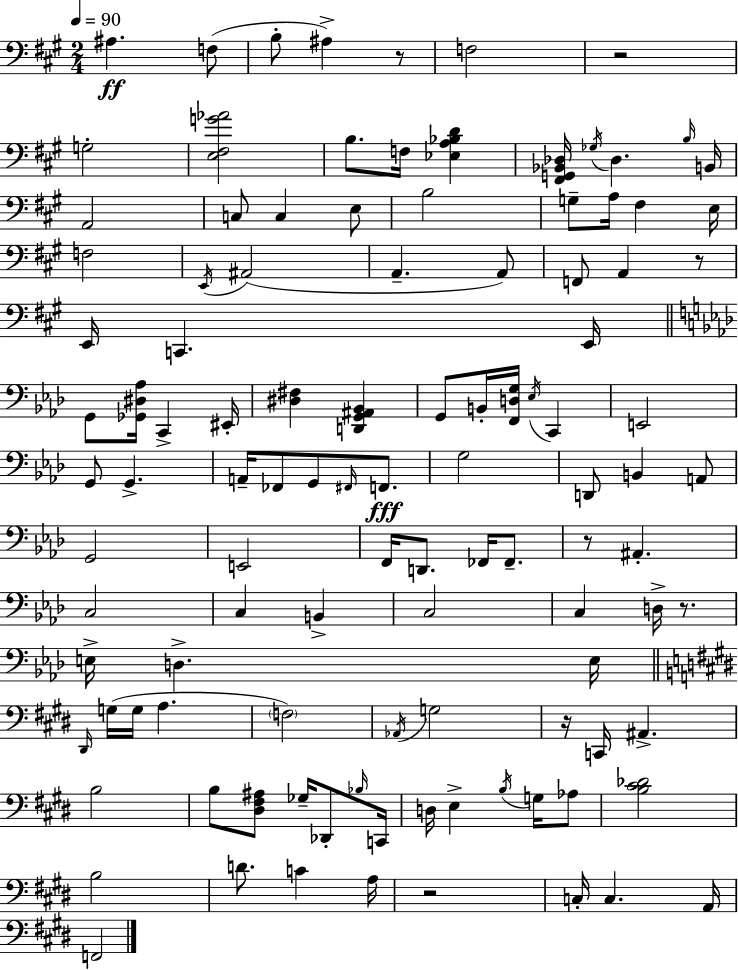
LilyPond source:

{
  \clef bass
  \numericTimeSignature
  \time 2/4
  \key a \major
  \tempo 4 = 90
  ais4.\ff f8( | b8-. ais4->) r8 | f2 | r2 | \break g2-. | <e fis g' aes'>2 | b8. f16 <ees a bes d'>4 | <fis, g, bes, des>16 \acciaccatura { ges16 } des4. \grace { b16 } b,16 | \break a,2 | c8 c4 e8 | b2 | g8-- a16 fis4 e16 | \break f2 | \acciaccatura { e,16 }( ais,2 | a,4.-- a,8) | f,8 a,4 r8 | \break e,16 c,4. e,16 | \bar "||" \break \key aes \major g,8 <ges, dis aes>16 c,4-> eis,16-. | <dis fis>4 <d, g, ais, bes,>4 | g,8 b,16-. <f, d g>16 \acciaccatura { ees16 } c,4 | e,2 | \break g,8 g,4.-> | a,16-- fes,8 g,8 \grace { fis,16 } f,8.\fff | g2 | d,8 b,4 a,8 | \break g,2 | e,2 | f,16 d,8. fes,16 fes,8.-- | r8 ais,4.-. | \break c2 | c4 b,4-> | c2 | c4 d16-> r8. | \break e16-> d4.-> e16 | \bar "||" \break \key e \major \grace { dis,16 }( g16 g16 a4. | \parenthesize f2) | \acciaccatura { aes,16 } g2 | r16 c,16 ais,4.-> | \break b2 | b8 <dis fis ais>8 ges16-- des,8-. \grace { bes16 } c,16 | d16 e4-> \acciaccatura { b16 } g16 aes8 | <b cis' des'>2 | \break b2 | d'8. c'4 a16 | r2 | c16-. c4. a,16 | \break f,2 | \bar "|."
}